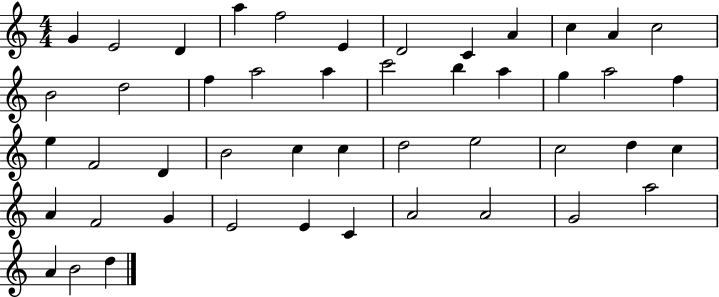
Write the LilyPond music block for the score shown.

{
  \clef treble
  \numericTimeSignature
  \time 4/4
  \key c \major
  g'4 e'2 d'4 | a''4 f''2 e'4 | d'2 c'4 a'4 | c''4 a'4 c''2 | \break b'2 d''2 | f''4 a''2 a''4 | c'''2 b''4 a''4 | g''4 a''2 f''4 | \break e''4 f'2 d'4 | b'2 c''4 c''4 | d''2 e''2 | c''2 d''4 c''4 | \break a'4 f'2 g'4 | e'2 e'4 c'4 | a'2 a'2 | g'2 a''2 | \break a'4 b'2 d''4 | \bar "|."
}